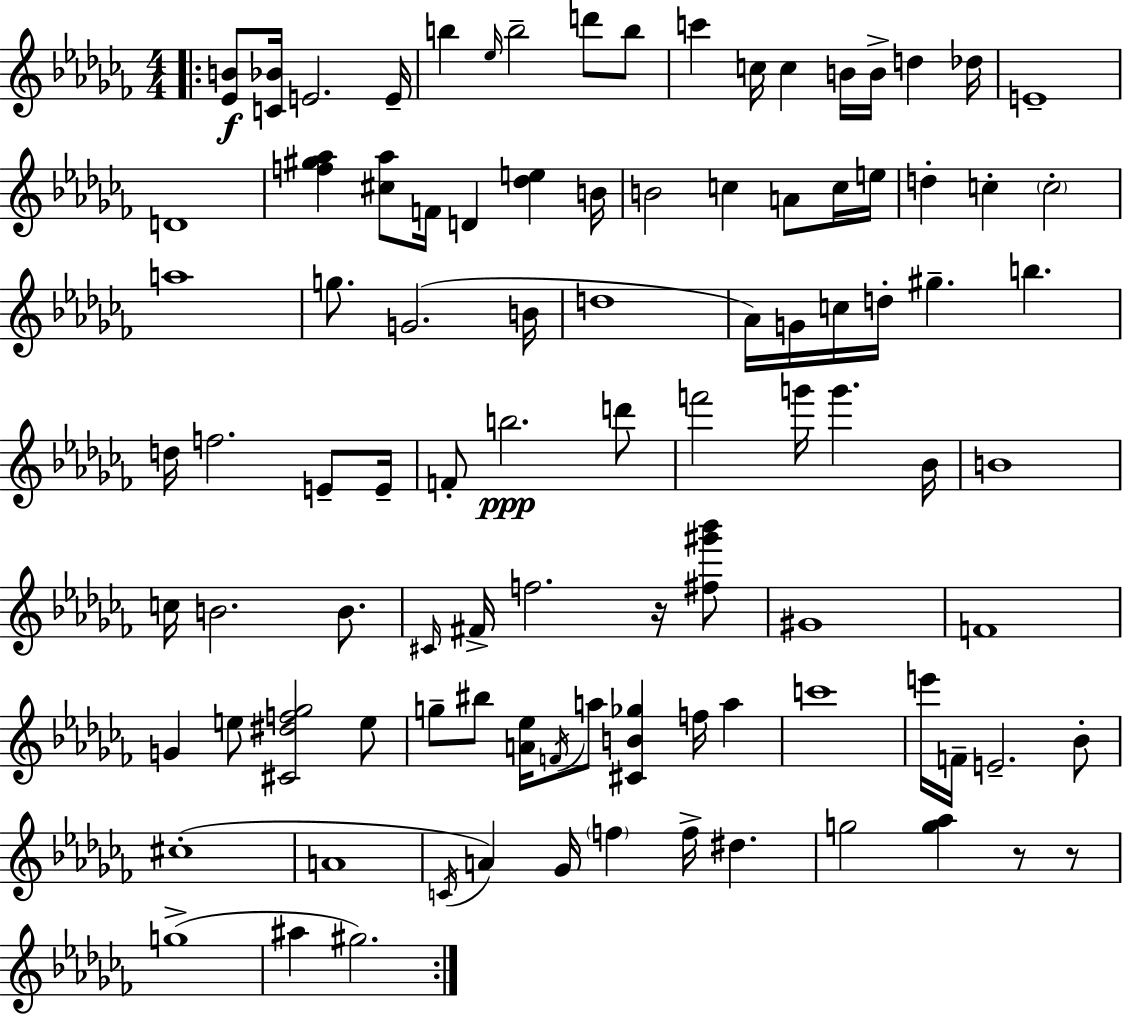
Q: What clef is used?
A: treble